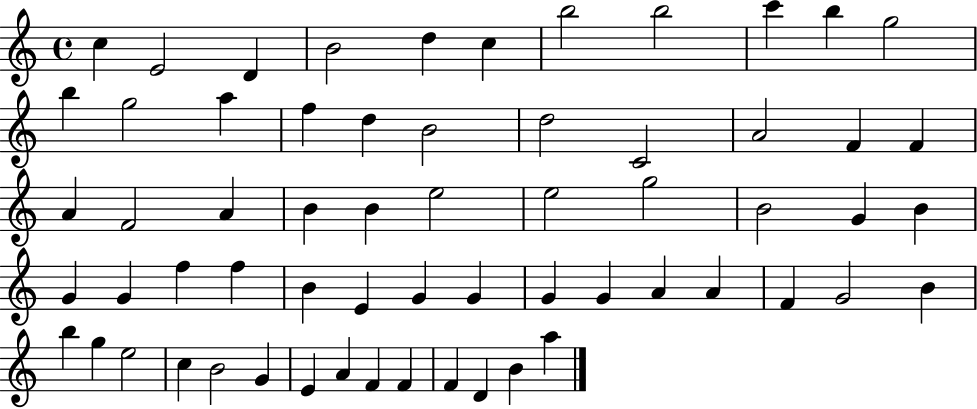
X:1
T:
M:C
L:1/8
K:C
c2 E4 D2 | B4 d2 c2 | b4 b4 | c'2 b2 g4 |
b2 g4 a2 | f2 d2 B4 | d4 C4 | A4 F2 F2 |
A2 F4 A2 | B2 B2 e4 | e4 g4 | B4 G2 B2 |
G2 G2 f2 f2 | B2 E2 G2 G2 | G2 G2 A2 A2 | F2 G4 B2 |
b2 g2 e4 | c2 B4 G2 | E2 A2 F2 F2 | F2 D2 B2 a2 |]